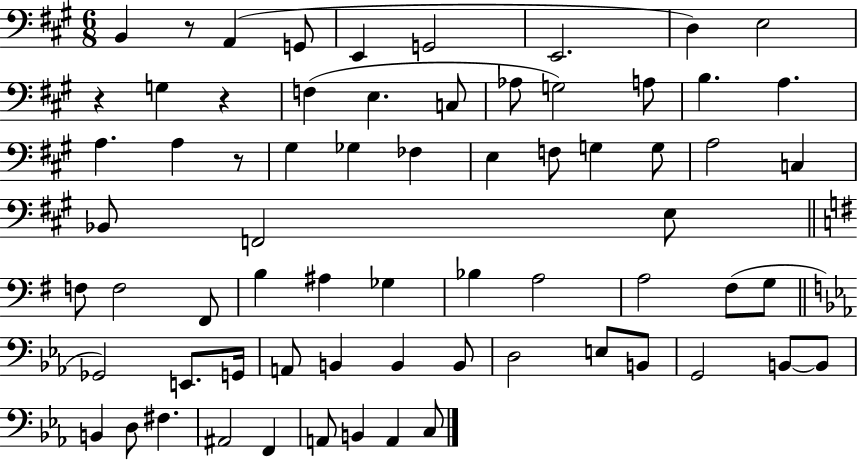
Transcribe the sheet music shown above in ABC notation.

X:1
T:
M:6/8
L:1/8
K:A clef=bass
B,,2 z (A,,2 =G,, | E,,2 =G,,4 | E,,6 | D,2) E,4 |
z2 =G,2 z2 | (=F,2 E,3 =C, | _A, =G,4) =A, | B,3 A,3 |
A,3 A,2 z | G,2 _G,2 _F,2 | E,2 =F, =G,2 =G, | A,4 =C,2 |
_B,, =F,,4 E, ||
K:G clef=bass
=F, =F,4 ^F,, | B,2 ^A,2 _G,2 | _B,2 A,4 | A,4 (F, G, ||
K:Cm clef=bass
_G,,4) =E,,3/2 =G,,/2 | =A,, =B,,2 =B,,2 =B,, | D,4 =E, =B,, | G,,4 =B,,- =B,, |
=B,,2 D, ^F,3 | ^A,,4 F,,2 | =A,, =B,,2 =A,,2 C, |]